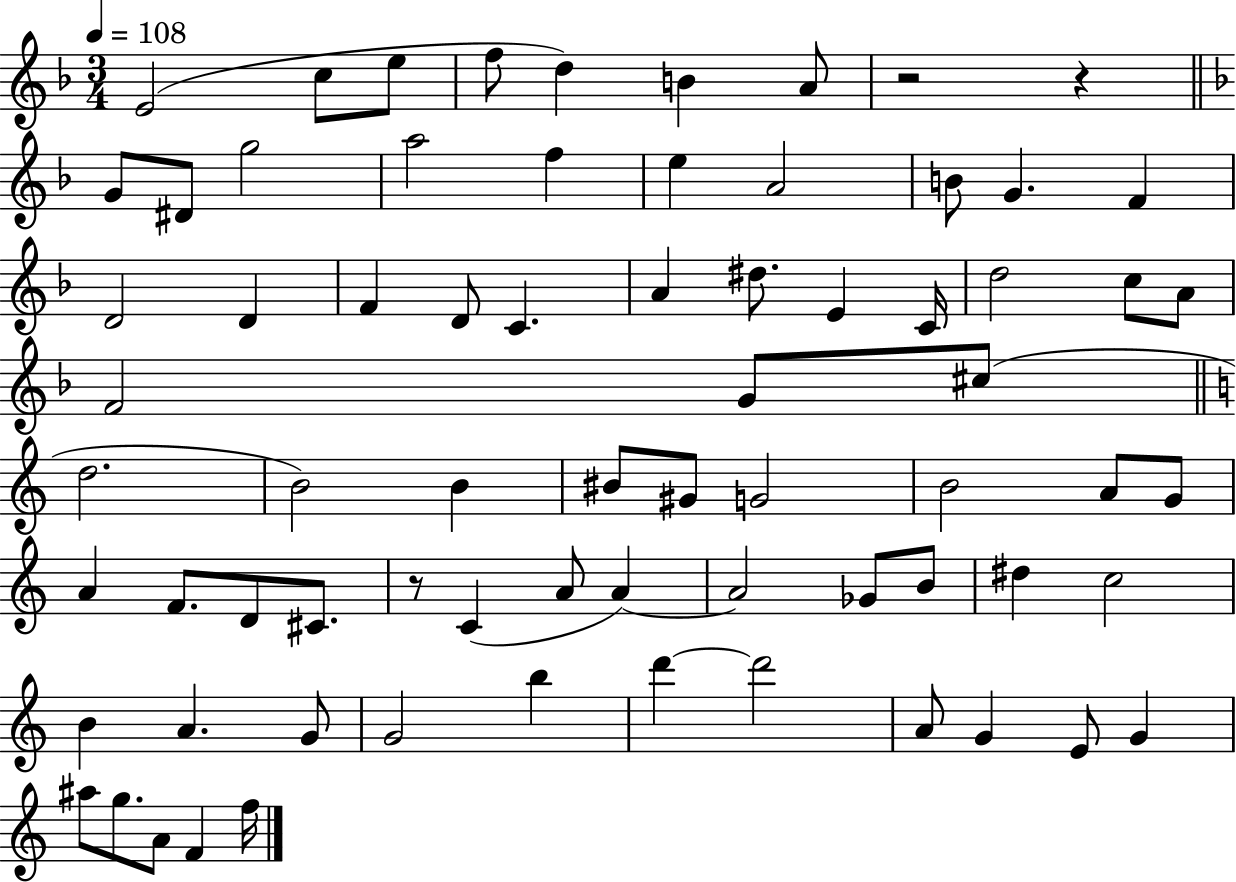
E4/h C5/e E5/e F5/e D5/q B4/q A4/e R/h R/q G4/e D#4/e G5/h A5/h F5/q E5/q A4/h B4/e G4/q. F4/q D4/h D4/q F4/q D4/e C4/q. A4/q D#5/e. E4/q C4/s D5/h C5/e A4/e F4/h G4/e C#5/e D5/h. B4/h B4/q B#4/e G#4/e G4/h B4/h A4/e G4/e A4/q F4/e. D4/e C#4/e. R/e C4/q A4/e A4/q A4/h Gb4/e B4/e D#5/q C5/h B4/q A4/q. G4/e G4/h B5/q D6/q D6/h A4/e G4/q E4/e G4/q A#5/e G5/e. A4/e F4/q F5/s